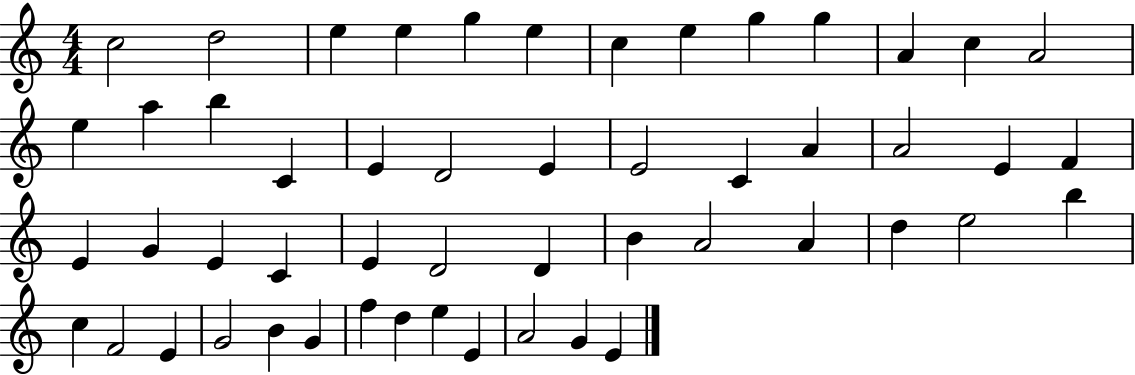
X:1
T:
M:4/4
L:1/8
K:C
c4 d4 | e2 e2 g2 e2 | c2 e2 g2 g2 | A2 c2 A4 |
e2 a2 b2 C2 | E2 D4 E2 | E4 C2 A2 | A4 E2 F2 |
E2 G2 E2 C2 | E2 D4 D2 | B2 A4 A2 | d2 e4 b2 |
c2 F4 E2 | G4 B2 G2 | f2 d2 e2 E2 | A4 G2 E2 |]